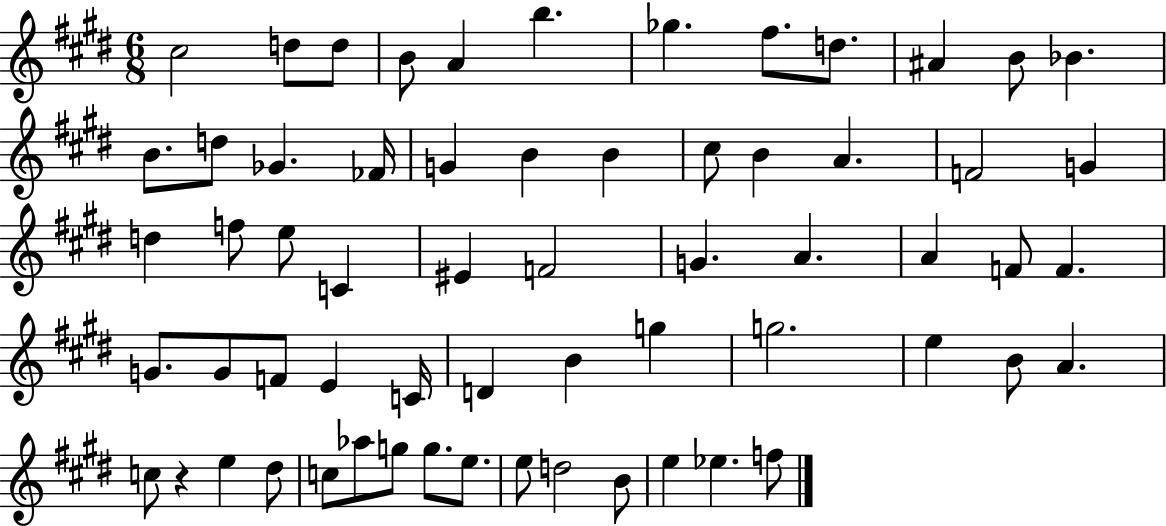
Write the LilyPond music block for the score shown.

{
  \clef treble
  \numericTimeSignature
  \time 6/8
  \key e \major
  cis''2 d''8 d''8 | b'8 a'4 b''4. | ges''4. fis''8. d''8. | ais'4 b'8 bes'4. | \break b'8. d''8 ges'4. fes'16 | g'4 b'4 b'4 | cis''8 b'4 a'4. | f'2 g'4 | \break d''4 f''8 e''8 c'4 | eis'4 f'2 | g'4. a'4. | a'4 f'8 f'4. | \break g'8. g'8 f'8 e'4 c'16 | d'4 b'4 g''4 | g''2. | e''4 b'8 a'4. | \break c''8 r4 e''4 dis''8 | c''8 aes''8 g''8 g''8. e''8. | e''8 d''2 b'8 | e''4 ees''4. f''8 | \break \bar "|."
}